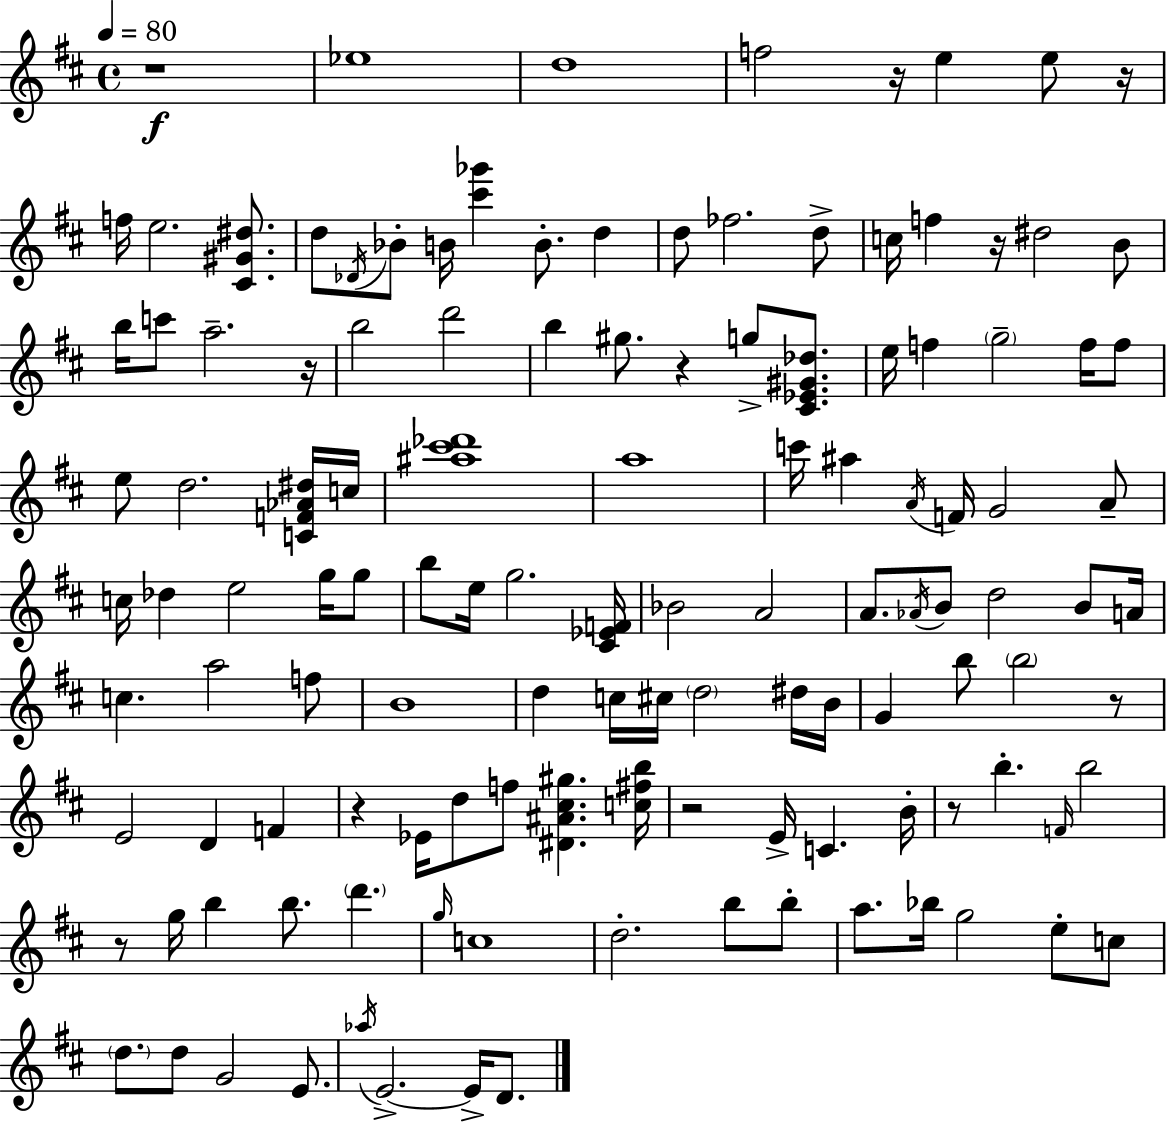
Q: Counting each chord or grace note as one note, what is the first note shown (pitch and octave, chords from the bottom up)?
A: Eb5